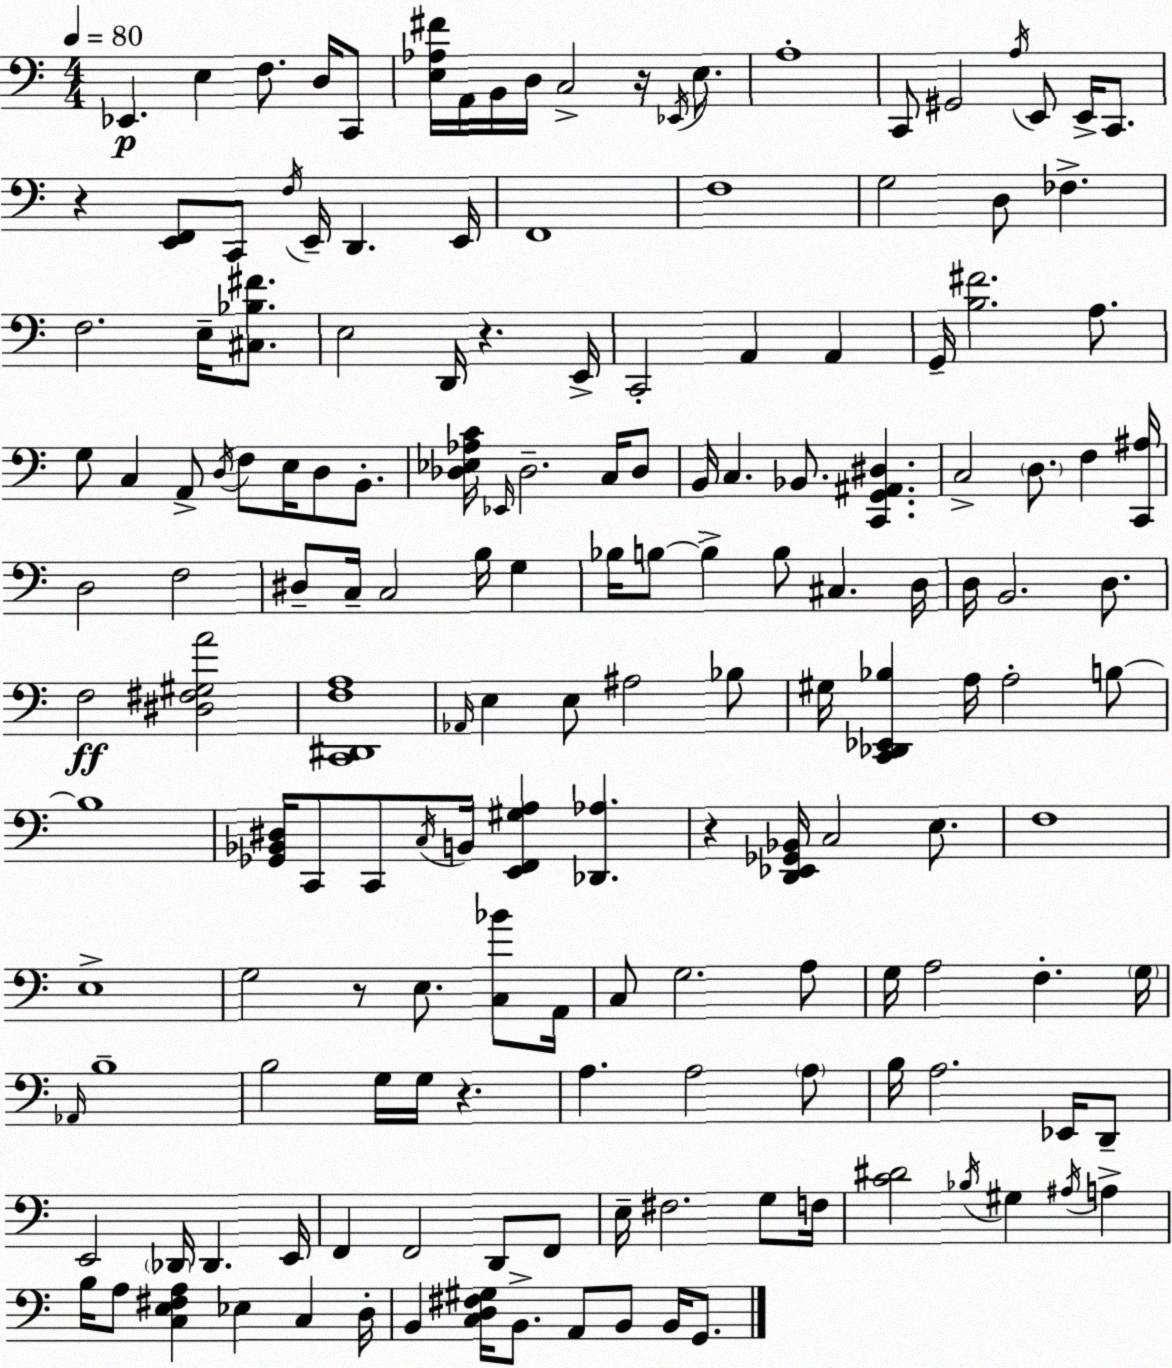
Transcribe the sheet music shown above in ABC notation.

X:1
T:
M:4/4
L:1/8
Q:1/4=80
K:C clef=bass
!p!_E,,3 =E,2 F,3/2 D,/2 C,, | [E,_A,^F]/2 =A,,/2 B,,/2 D,/2 !accent!C,4 z/2 {/_E,,/2} =E,3/2 | .A,8 | C,, ^G,,4 {/A,/2} E,, !accent!E,,/2 C,,3/2 |
z2 [E,,F,,] C,, {/F,/2} !tenuto!E,,/2 D,,3 E,,/2 | F,,8 | F,8 | G,4 D, !accent!_F,3 |
F,6 !tenuto!E,/2 [^C,_B,^F]3/2 | E,4 D,,/2 z3 !accent!E,,/2 | .C,,4 A,,2 A,,2 | !tenuto!G,,/2 [B,^F]6 A,3/2 |
G, C,2 !accent!A,, {/D,/2} F, E,/2 D, .B,,3/2 | [_D,_E,_A,C]/2 {_E,,/2} !tenuto!_D,6 C,/2 _D, | B,,/2 C,3 _B,,3/2 [C,,G,,^A,,^D,]3 | !accent!C,4 D,3/2 F,2 [C,,^A,]/2 |
D,4 F,4 | !tenuto!^D, !tenuto!C,/2 C,4 B,/2 G,2 | _B,/2 =B,- !accent!=B,2 =B, ^C,3 D,/2 | D,/2 B,,6 D,3/2 |
!ff!F,4 [^D,^F,^G,A]4 | [C,,^D,,F,A,]8 | {_A,,/2} E,2 E, ^A,4 _B, | ^G,/2 [C,,_D,,_E,,_B,]2 A,/2 .A,4 =B,- |
B,8 | [_G,,_B,,^D,]/2 C,, C,, {/C,/2} =B,,/2 [E,,F,,^G,A,]2 [_D,,_A,]3 | z2 [D,,_E,,_G,,_B,,]/2 C,4 =E,3/2 | F,8 |
!accent!E,8 | G,4 z E,3/2 [C,_B] A,,/2 | C, G,6 A, | G,/2 A,4 .F,3 G,/2 |
{_A,,/2} !tenuto!B,8 | B,4 G,/2 G,/2 z3 | A,3 A,4 A, | B,/2 A,6 _E,,/2 !tenuto!D,, |
E,,4 _D,,/2 _D,,3 E,,/2 | F,,2 F,,4 D,, F,, | !tenuto!E,/2 ^F,6 G, =F,/2 | [C^D]4 {/_B,/2} ^G,2 {/^A,/2} !accent!=A,2 |
B,/2 A, [C,E,^F,A,]2 _E,2 C,2 .D,/2 | B,,2 [C,D,^F,^G,]/2 !accent!B,,3/2 A,, B,, B,,/2 =G,,3/2 |]